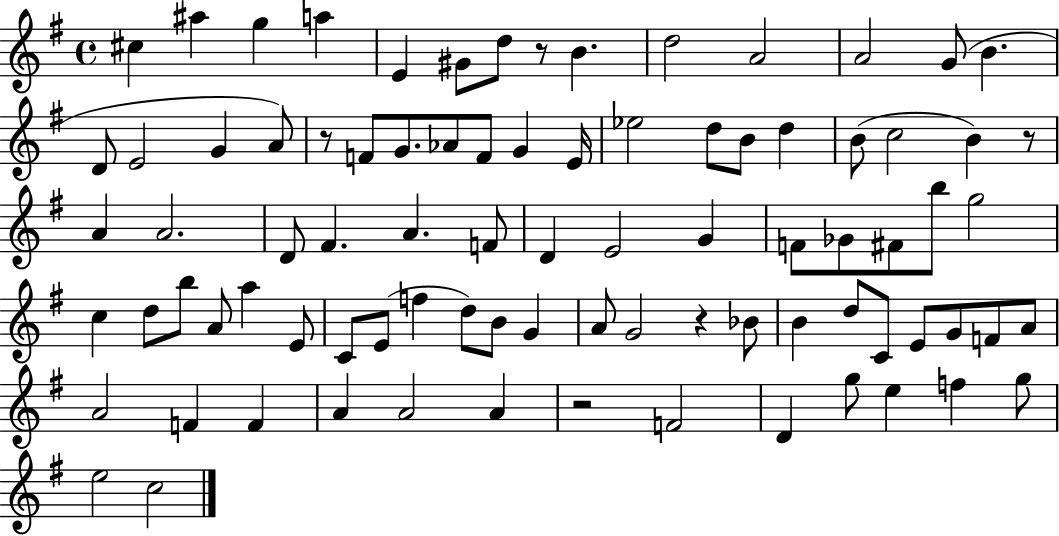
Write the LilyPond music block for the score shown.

{
  \clef treble
  \time 4/4
  \defaultTimeSignature
  \key g \major
  cis''4 ais''4 g''4 a''4 | e'4 gis'8 d''8 r8 b'4. | d''2 a'2 | a'2 g'8( b'4. | \break d'8 e'2 g'4 a'8) | r8 f'8 g'8. aes'8 f'8 g'4 e'16 | ees''2 d''8 b'8 d''4 | b'8( c''2 b'4) r8 | \break a'4 a'2. | d'8 fis'4. a'4. f'8 | d'4 e'2 g'4 | f'8 ges'8 fis'8 b''8 g''2 | \break c''4 d''8 b''8 a'8 a''4 e'8 | c'8 e'8( f''4 d''8) b'8 g'4 | a'8 g'2 r4 bes'8 | b'4 d''8 c'8 e'8 g'8 f'8 a'8 | \break a'2 f'4 f'4 | a'4 a'2 a'4 | r2 f'2 | d'4 g''8 e''4 f''4 g''8 | \break e''2 c''2 | \bar "|."
}